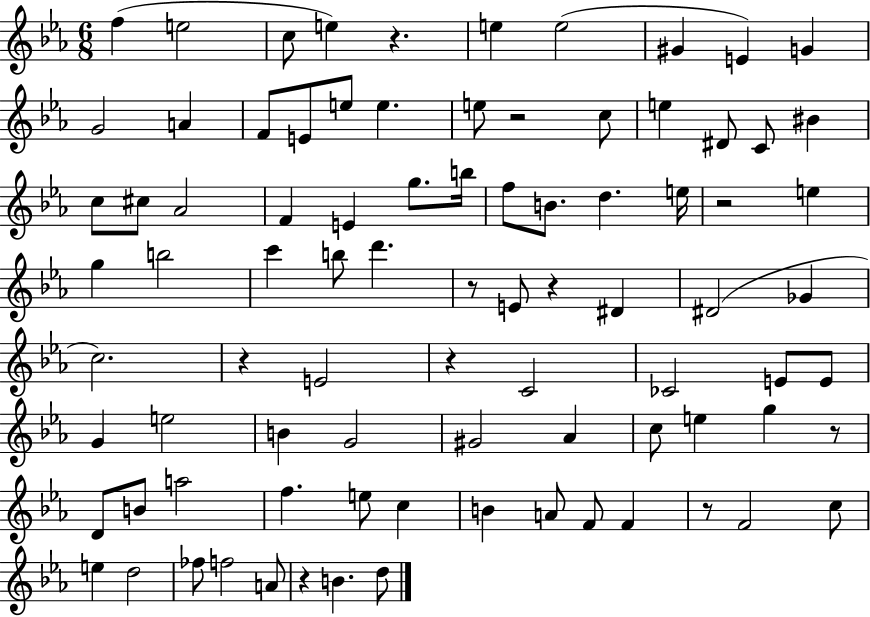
X:1
T:
M:6/8
L:1/8
K:Eb
(f2 =e4 | c =e2) z3 | =e2 (=e4 | ^G2 =E2) =G2 |
G4 =A2 | F =E =e =e3 | =e z4 c | =e2 ^D C ^B2 |
c ^c A4 | F2 =E2 g3/2 =b/2 | f =B3/2 d3 =e/2 | z4 =e2 |
g2 =b4 | c'2 =b d'3 | z =E z2 ^D2 | (^D4 _G2 |
c6) | z2 =E4 | z2 C4 | _C4 =E =E |
G2 =e4 | =B2 G4 | ^G4 A2 | c =e2 g2 z |
D =B =a4 | f3 =e c2 | =B2 =A F F2 | z F4 c |
=e2 d4 | _f =f4 =A | z2 =B3 d |]